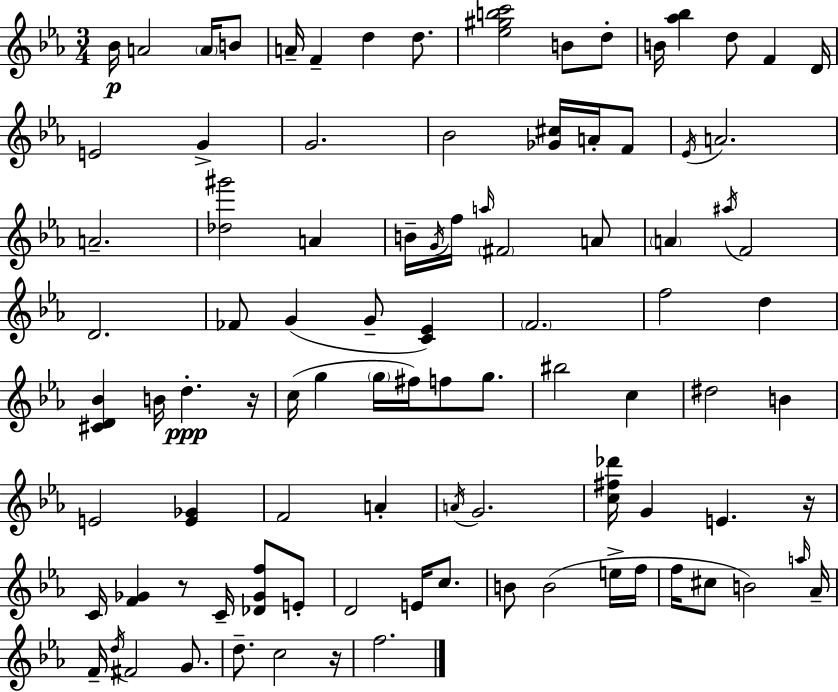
{
  \clef treble
  \numericTimeSignature
  \time 3/4
  \key c \minor
  bes'16\p a'2 \parenthesize a'16 b'8 | a'16-- f'4-- d''4 d''8. | <ees'' gis'' b'' c'''>2 b'8 d''8-. | b'16 <aes'' bes''>4 d''8 f'4 d'16 | \break e'2 g'4-> | g'2. | bes'2 <ges' cis''>16 a'16-. f'8 | \acciaccatura { ees'16 } a'2. | \break a'2.-- | <des'' gis'''>2 a'4 | b'16-- \acciaccatura { g'16 } f''16 \grace { a''16 } \parenthesize fis'2 a'8 | \parenthesize a'4 \acciaccatura { ais''16 } f'2 | \break d'2. | fes'8 g'4( g'8-- <c' ees'>4) | \parenthesize f'2. | f''2 d''4 | \break <cis' d' bes'>4 b'16 d''4.-.\ppp r16 | c''16( g''4 \parenthesize g''16 fis''16) f''8 g''8. | bis''2 c''4 | dis''2 b'4 | \break e'2 <e' ges'>4 | f'2 a'4-. | \acciaccatura { a'16 } g'2. | <c'' fis'' des'''>16 g'4 e'4. r16 | \break c'16 <f' ges'>4 r8 c'16-- <des' ges' f''>8 e'8-. | d'2 e'16 c''8. | b'8 b'2( e''16-> f''16 | f''16 cis''8 b'2) \grace { a''16 } aes'16-- | \break f'16-- \acciaccatura { d''16 } fis'2 g'8. | d''8.-- c''2 r16 | f''2. | \bar "|."
}